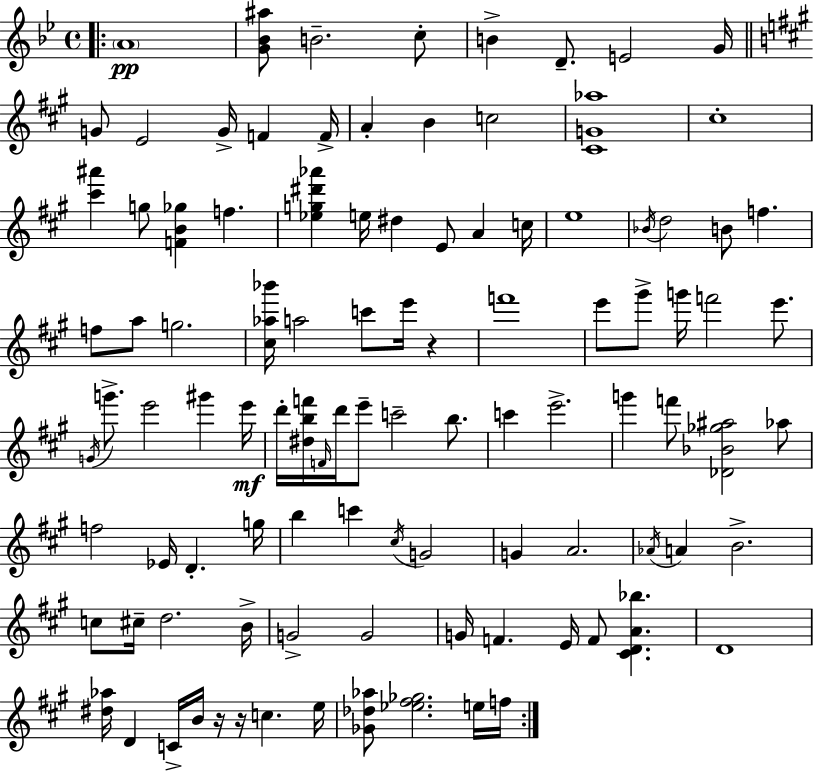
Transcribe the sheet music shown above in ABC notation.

X:1
T:
M:C
L:1/8
K:Gm
|: !pp!A8 | [GB^a] !tenuto!=B6 .c | !accent!=B2 !tenuto!D3/2 =E4 G/2 ||
K:A
=G E4 !accent!=G/2 =F2 !accent!=F/2 | .A2 B2 =c4 | [C=G_a]8 | .c8 |
[c'^a']2 =g [=FB_g]2 =f3 | [_e=g^d'_a']2 =e/2 ^d2 =E =A2 =c/2 | e8 | {/_B/2} d4 =B =f3 |
=f a =g6 | [c_a_b']/2 =a4 =c' e'/2 z2 | =f'8 | e' !accent!g' =g'/2 =f'4 e'3/2 |
{/=G/2} !accent!=g'3/2 e'4 ^g'2 !mf!e'/2 | .d'/2 [^db=f']/2 {=F/2} =d'/2 !tenuto!e' !tenuto!=c'4 b3/2 | =c'2 !accent!e'6 | =g'2 =f' [_D_B_g^a]4 _a |
=f4 _E/2 .D3 =g/2 | b2 =c'2 {/^c/2} =G4 | =G2 A6 | {/_A/2} =A2 !accent!B6 |
=c !tenuto!^c/2 d6 !accent!B/2 | !accent!=G4 =G4 | =G/2 =F3 E/2 =F [CDA_b]3 | D8 |
[^d_a]/2 =D2 !accent!=C/2 B/2 z/2 z/2 =c3 e/2 | [_G_d_a] [_ef_g]6 =e/2 =f/2 :|